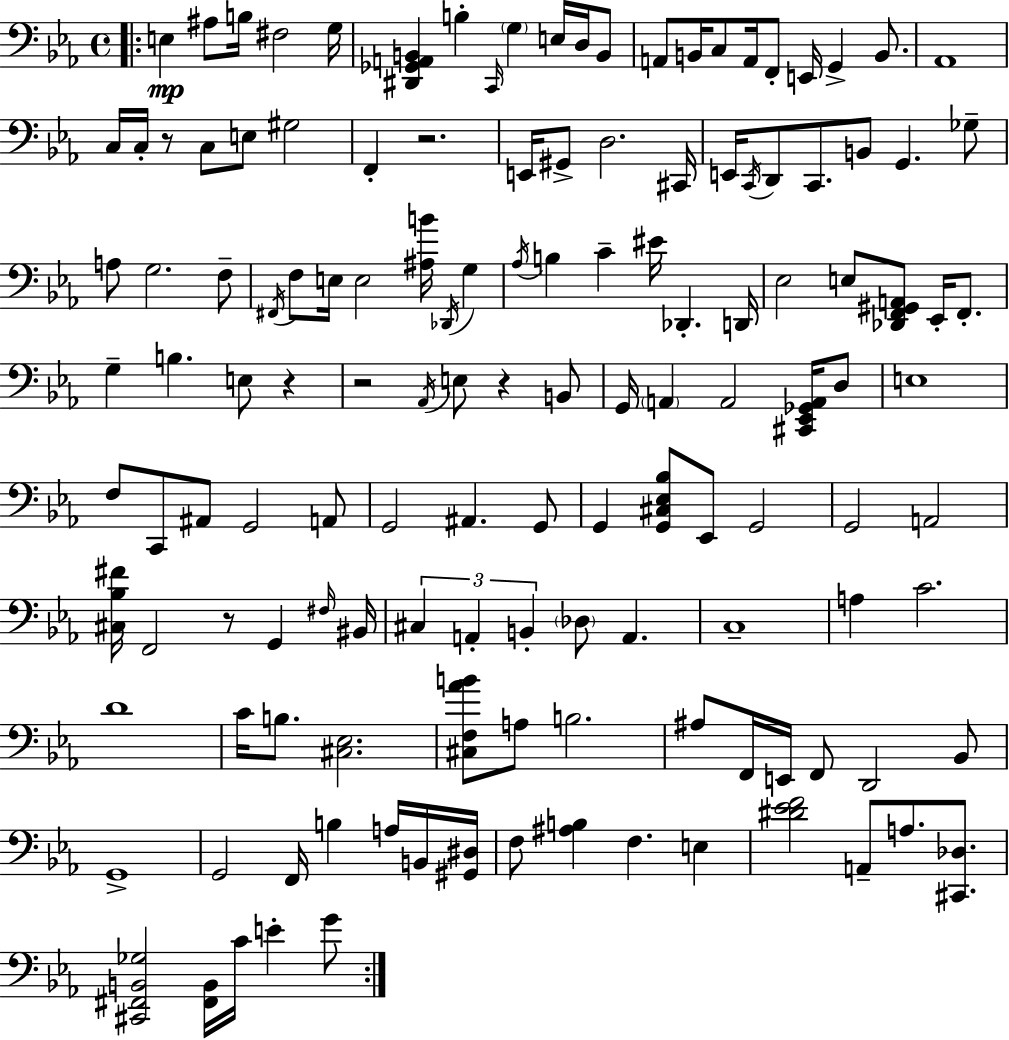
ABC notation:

X:1
T:
M:C
L:1/8
K:Cm clef=bass
|: !mp!=E,2 ^A, =B,/2 ^F,4 G,/2 | [^D,,_G,,=A,,=B,,]2 .=B,2 {C,,/2} =G,2 =E,/2 =D,/2 =B,, | =A,, =B,,/2 C, =A,,/2 .F,, =E,,/2 !accent!G,,2 =B,,3/2 | A,,8 |
C,/2 .C,/2 z C, =E, ^G,4 | .F,,2 z6 | =E,,/2 !accent!^G,, D,6 ^C,,/2 | =E,,/2 {/C,,/2} D,, C,,3/2 =B,, G,,3 !tenuto!_G, |
=A, G,6 !tenuto!F, | {/^F,,/2} =F, =E,/2 =E,4 [^A,=B]/2 {/_D,,/2} G,2 | {/A,/2} =B,2 !tenuto!C2 ^E/2 ._D,,3 =D,,/2 | E,4 =E, [_D,,F,,^G,,=A,,] ._E,,/2 .F,,3/2 |
!tenuto!G,2 =B,3 =E, z2 | z4 {/A,,/2} =E, z2 =B,, | G,,/2 =A,,2 =A,,4 [^C,,E,,_G,,=A,,]/2 D, | =E,8 |
F, C,, ^A,, G,,4 =A,, | G,,4 ^A,,3 G,, | G,,2 [G,,^C,E,B,] E,, G,,4 | G,,4 =A,,4 |
[^C,B,^F]/2 =F,,4 z G,,2 {^F,/2} ^B,,/2 | (3^C,2 .=A,,2 .=B,,2 _D, =A,,3 | !tenuto!C,8 | =A,2 C6 |
D8 | C/2 =B,3/2 [^C,E,]6 | [^C,F,A=B] =A, =B,6 | ^A, F,,/2 =E,,/2 F,, D,,4 B,, |
!accent!G,,8 | G,,4 F,,/2 =B,2 =A,/2 =B,,/2 [^G,,^D,]/2 | F, [^A,=B,]2 F,3 =E,2 | [^DEF]4 !tenuto!=A,, =A,3/2 [^C,,_D,]3/2 |
[^C,,^F,,=B,,_G,]4 [^F,,=B,,]/2 =C/2 .=E2 =G :|